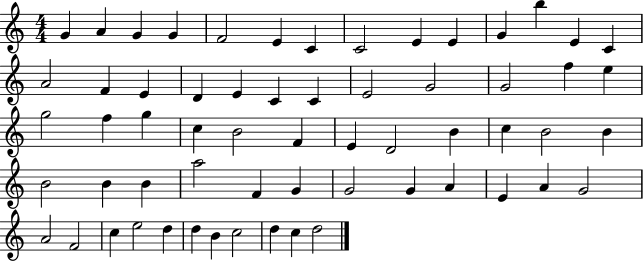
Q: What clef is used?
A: treble